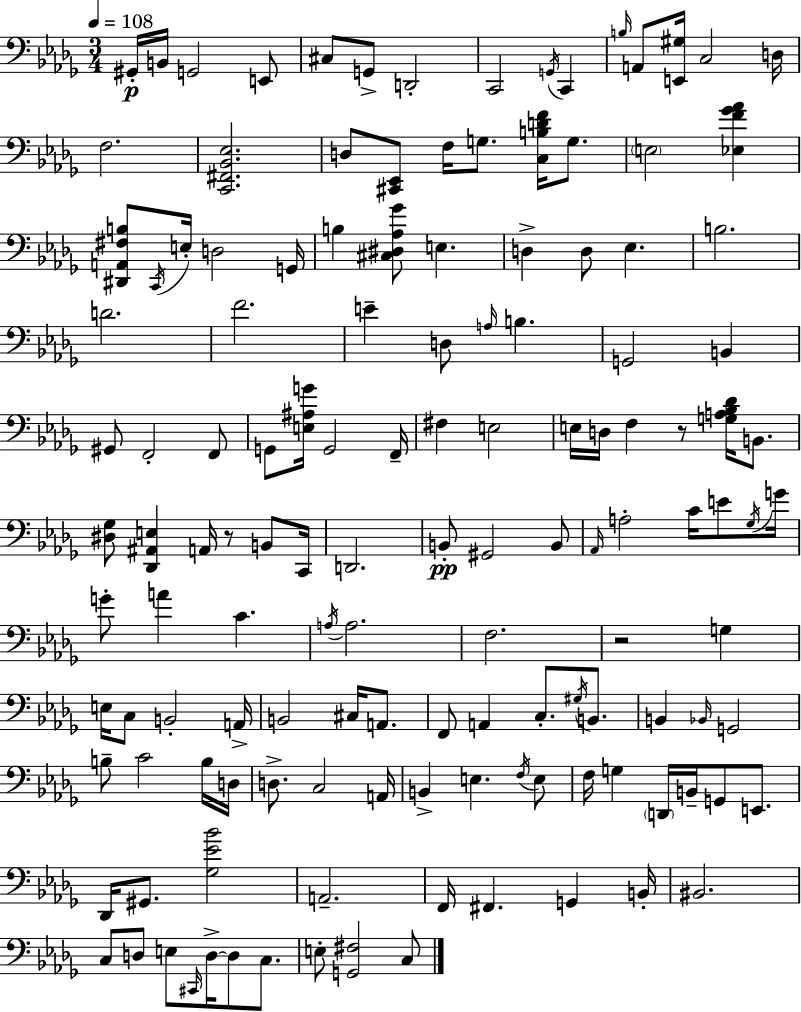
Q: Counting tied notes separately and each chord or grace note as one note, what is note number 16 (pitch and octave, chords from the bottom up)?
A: F3